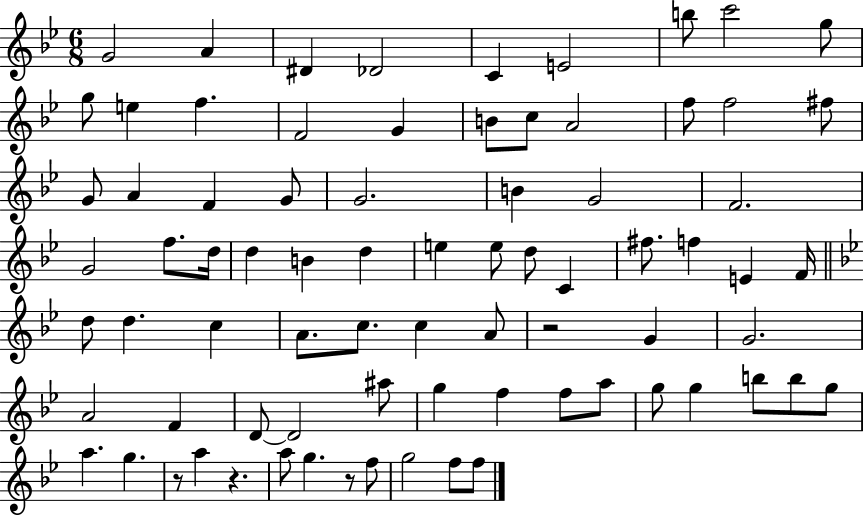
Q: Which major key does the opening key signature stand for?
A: Bb major